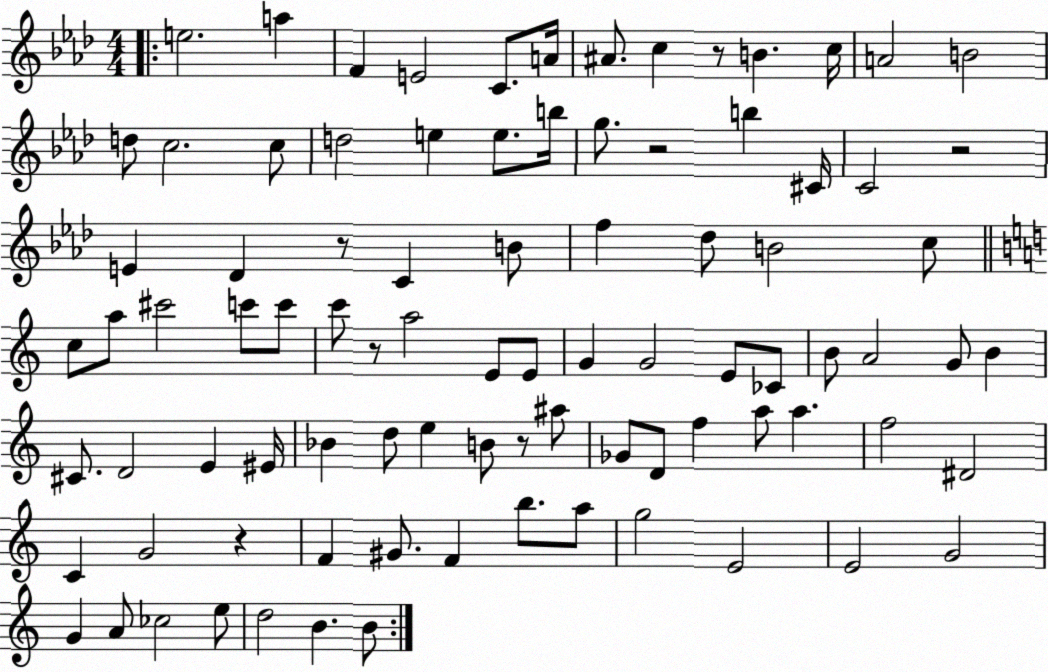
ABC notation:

X:1
T:
M:4/4
L:1/8
K:Ab
|: =e6 =a2 | F2 =E4 C3/2 =A/2 | ^A3/2 c2 z =B3 c/2 | =A4 =B4 |
=d c6 c | =d4 =e2 =e3/2 =b/2 | g3/2 z4 =b2 ^C/2 | C4 z4 |
=E2 D2 z C2 =B | f2 d =B4 c ||
K:C
c a ^c'4 =c' =c' | c' z a4 E E | G2 G4 E _C | B A4 G B2 |
^C3/2 D4 E2 ^E/2 | _B2 d e2 =B z ^a | _G D f2 a a3 | f4 ^D4 |
C2 G4 z2 | F2 ^G3/2 F2 b3/2 a | g4 E4 | E4 G4 |
G2 A _c4 e | d4 B3 B :|